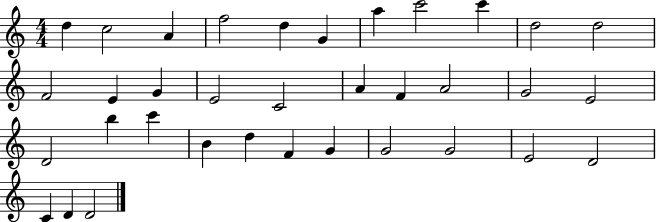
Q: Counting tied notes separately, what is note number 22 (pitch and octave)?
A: D4